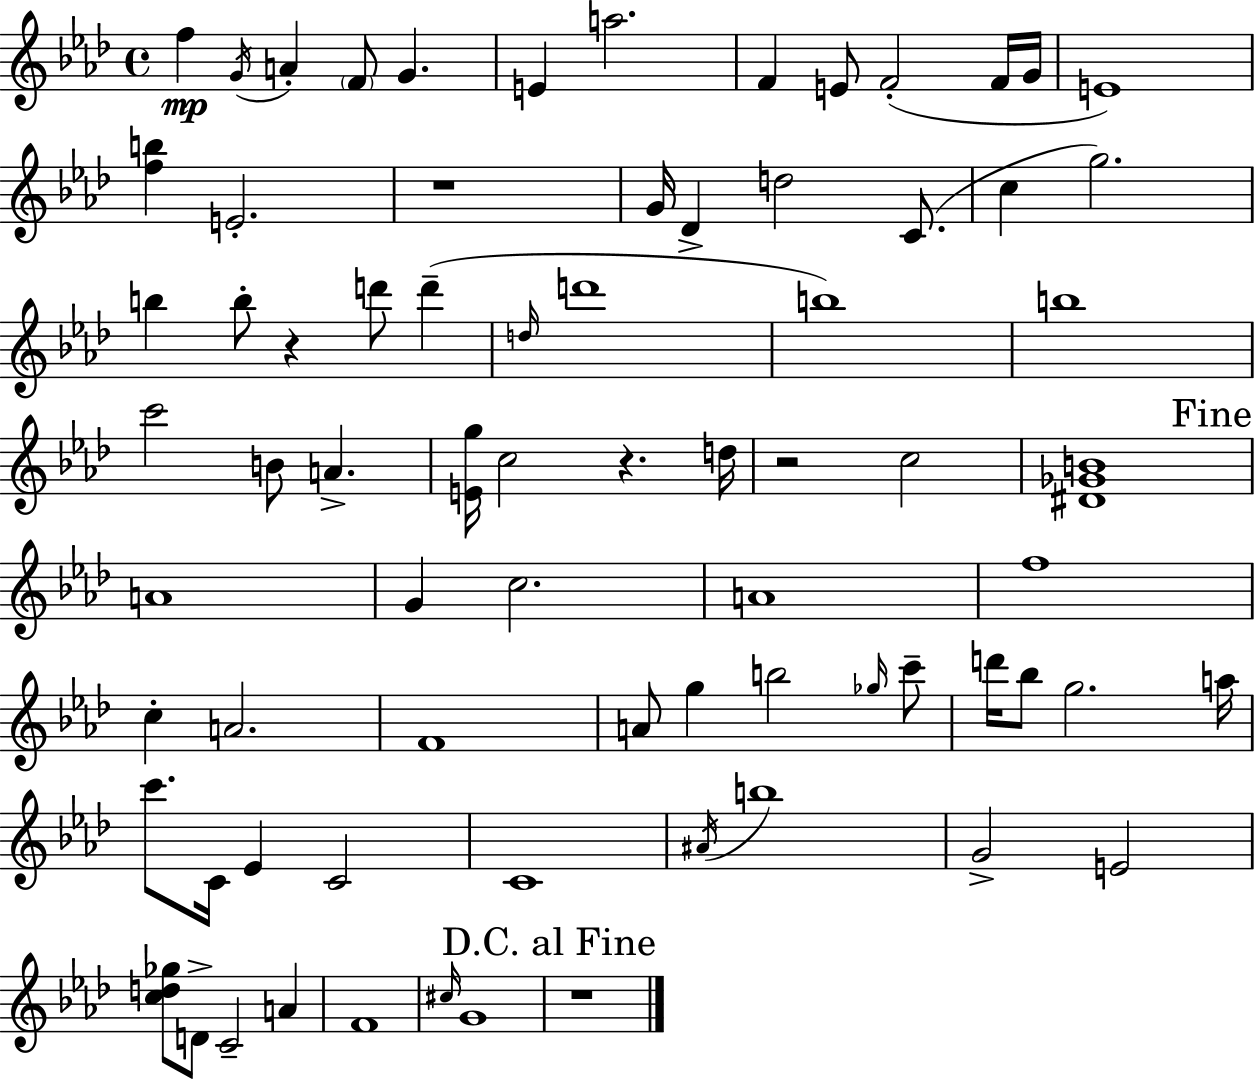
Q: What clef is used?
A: treble